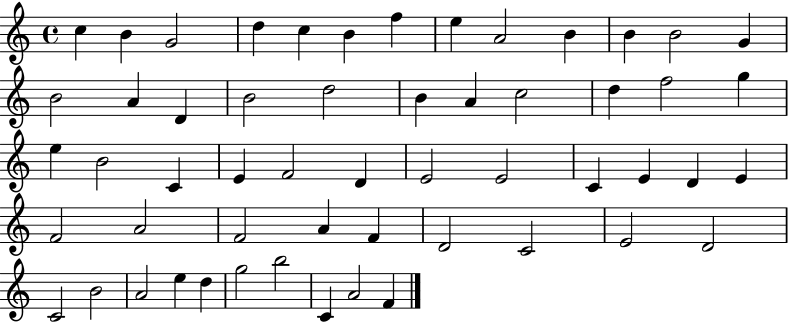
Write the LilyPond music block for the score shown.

{
  \clef treble
  \time 4/4
  \defaultTimeSignature
  \key c \major
  c''4 b'4 g'2 | d''4 c''4 b'4 f''4 | e''4 a'2 b'4 | b'4 b'2 g'4 | \break b'2 a'4 d'4 | b'2 d''2 | b'4 a'4 c''2 | d''4 f''2 g''4 | \break e''4 b'2 c'4 | e'4 f'2 d'4 | e'2 e'2 | c'4 e'4 d'4 e'4 | \break f'2 a'2 | f'2 a'4 f'4 | d'2 c'2 | e'2 d'2 | \break c'2 b'2 | a'2 e''4 d''4 | g''2 b''2 | c'4 a'2 f'4 | \break \bar "|."
}